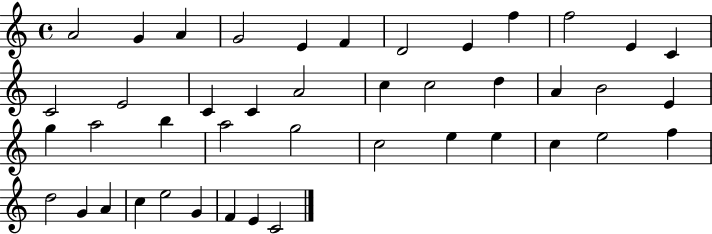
{
  \clef treble
  \time 4/4
  \defaultTimeSignature
  \key c \major
  a'2 g'4 a'4 | g'2 e'4 f'4 | d'2 e'4 f''4 | f''2 e'4 c'4 | \break c'2 e'2 | c'4 c'4 a'2 | c''4 c''2 d''4 | a'4 b'2 e'4 | \break g''4 a''2 b''4 | a''2 g''2 | c''2 e''4 e''4 | c''4 e''2 f''4 | \break d''2 g'4 a'4 | c''4 e''2 g'4 | f'4 e'4 c'2 | \bar "|."
}